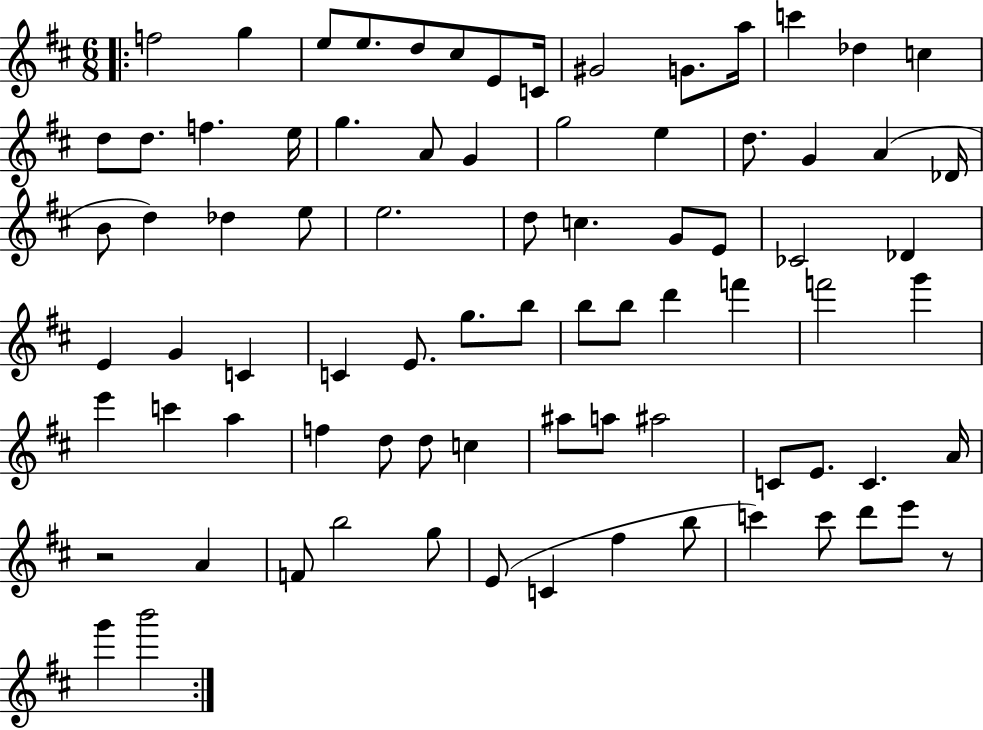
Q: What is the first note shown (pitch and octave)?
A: F5